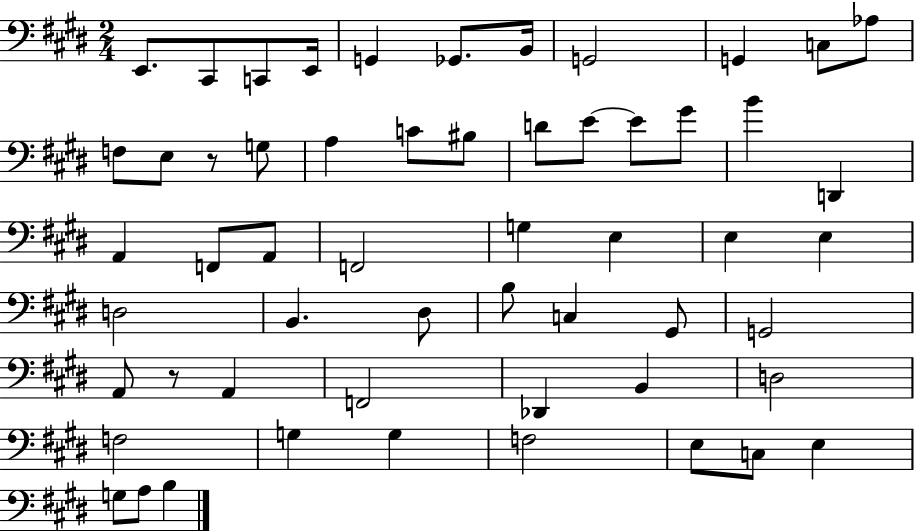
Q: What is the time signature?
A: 2/4